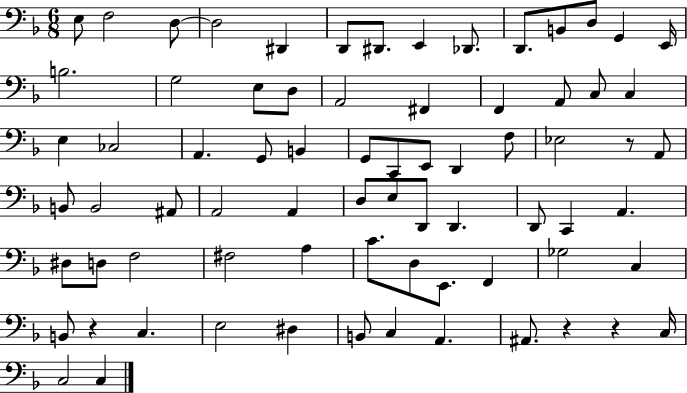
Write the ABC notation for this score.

X:1
T:
M:6/8
L:1/8
K:F clef=bass
E, F,4 D,- | D,4 ^D,,2 | D,, ^D,,3/2 E,,2 _D,,3/2 | D,,3/2 =B,, D, G,,2 E,,/2 |
=B,6 | G,4 E, D, | A,,4 ^F,,2 | F,,2 A,, C, C,2 |
E,2 _C,4 | A,,3 G,, =B,,2 | G,, C,, E,, D,,2 F, | _E,4 z A,, |
=B,, =B,,4 ^A,, | A,,4 A,,2 | D, E, D,, D,,3 | D,, C,,2 A,,3 |
^D, =D, F,4 | ^F,4 A,2 | C3/2 D, E,,3/2 F,,2 | _G,4 C,2 |
=B,, z2 C,3 | E,4 ^D,2 | =B,, C,2 A,,3 | ^A,,3/2 z2 z2 C,/2 |
C,4 C,2 |]